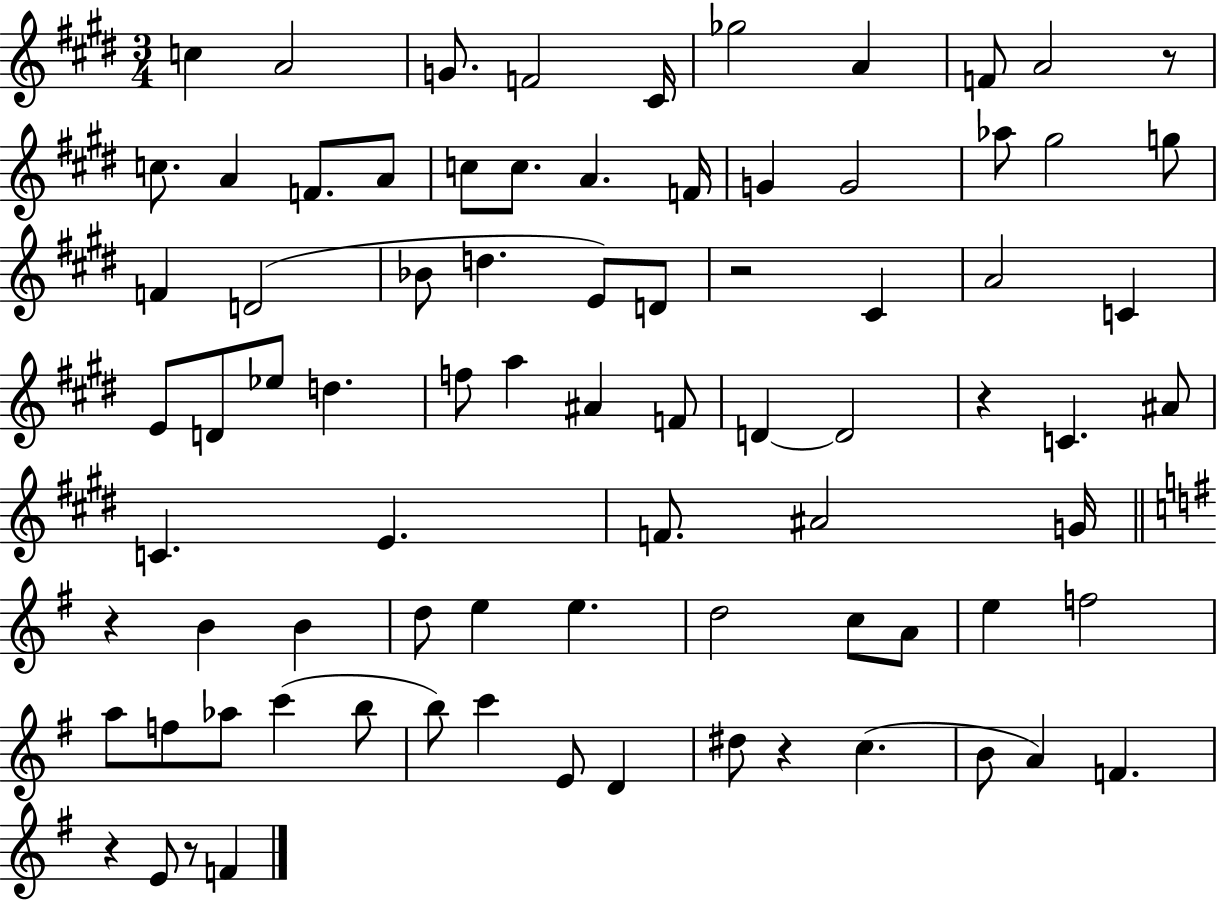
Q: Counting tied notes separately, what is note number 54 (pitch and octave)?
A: D5